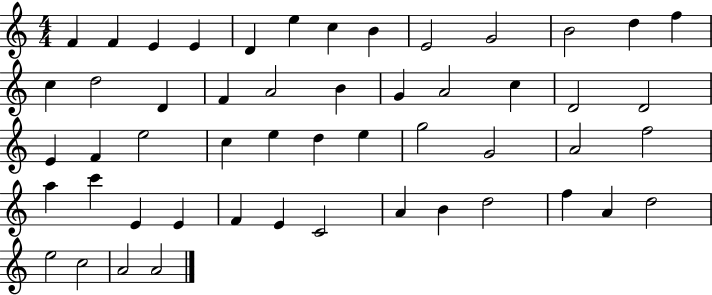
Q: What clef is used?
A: treble